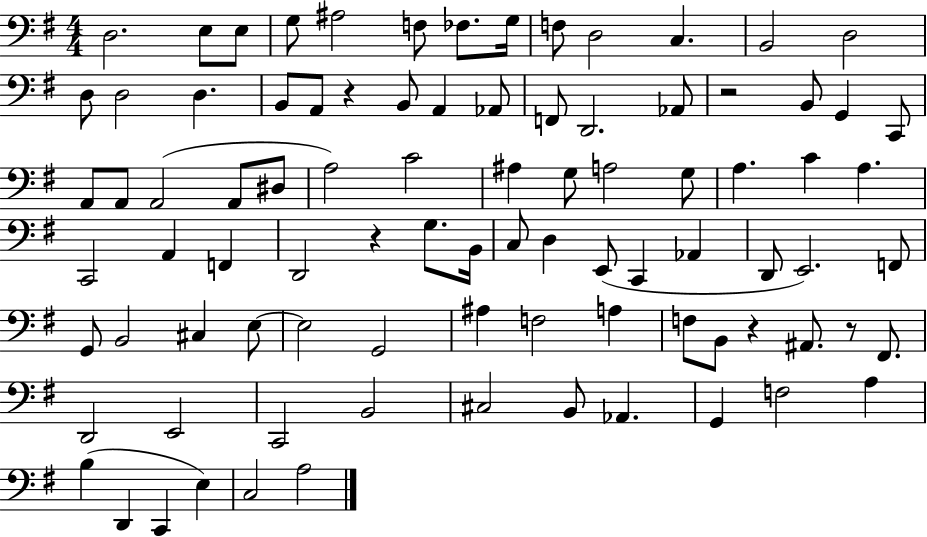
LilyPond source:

{
  \clef bass
  \numericTimeSignature
  \time 4/4
  \key g \major
  d2. e8 e8 | g8 ais2 f8 fes8. g16 | f8 d2 c4. | b,2 d2 | \break d8 d2 d4. | b,8 a,8 r4 b,8 a,4 aes,8 | f,8 d,2. aes,8 | r2 b,8 g,4 c,8 | \break a,8 a,8 a,2( a,8 dis8 | a2) c'2 | ais4 g8 a2 g8 | a4. c'4 a4. | \break c,2 a,4 f,4 | d,2 r4 g8. b,16 | c8 d4 e,8( c,4 aes,4 | d,8 e,2.) f,8 | \break g,8 b,2 cis4 e8~ | e2 g,2 | ais4 f2 a4 | f8 b,8 r4 ais,8. r8 fis,8. | \break d,2 e,2 | c,2 b,2 | cis2 b,8 aes,4. | g,4 f2 a4 | \break b4( d,4 c,4 e4) | c2 a2 | \bar "|."
}